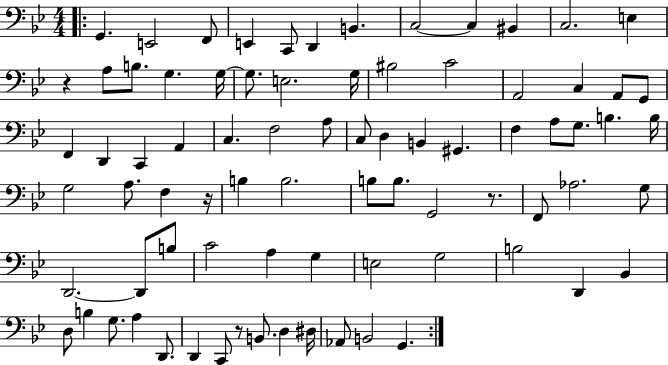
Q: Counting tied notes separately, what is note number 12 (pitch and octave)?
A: E3